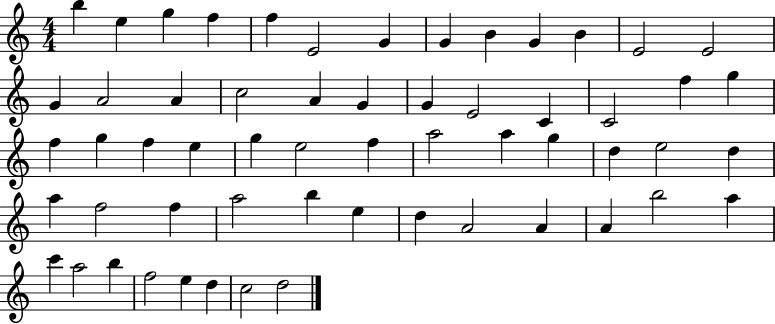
{
  \clef treble
  \numericTimeSignature
  \time 4/4
  \key c \major
  b''4 e''4 g''4 f''4 | f''4 e'2 g'4 | g'4 b'4 g'4 b'4 | e'2 e'2 | \break g'4 a'2 a'4 | c''2 a'4 g'4 | g'4 e'2 c'4 | c'2 f''4 g''4 | \break f''4 g''4 f''4 e''4 | g''4 e''2 f''4 | a''2 a''4 g''4 | d''4 e''2 d''4 | \break a''4 f''2 f''4 | a''2 b''4 e''4 | d''4 a'2 a'4 | a'4 b''2 a''4 | \break c'''4 a''2 b''4 | f''2 e''4 d''4 | c''2 d''2 | \bar "|."
}